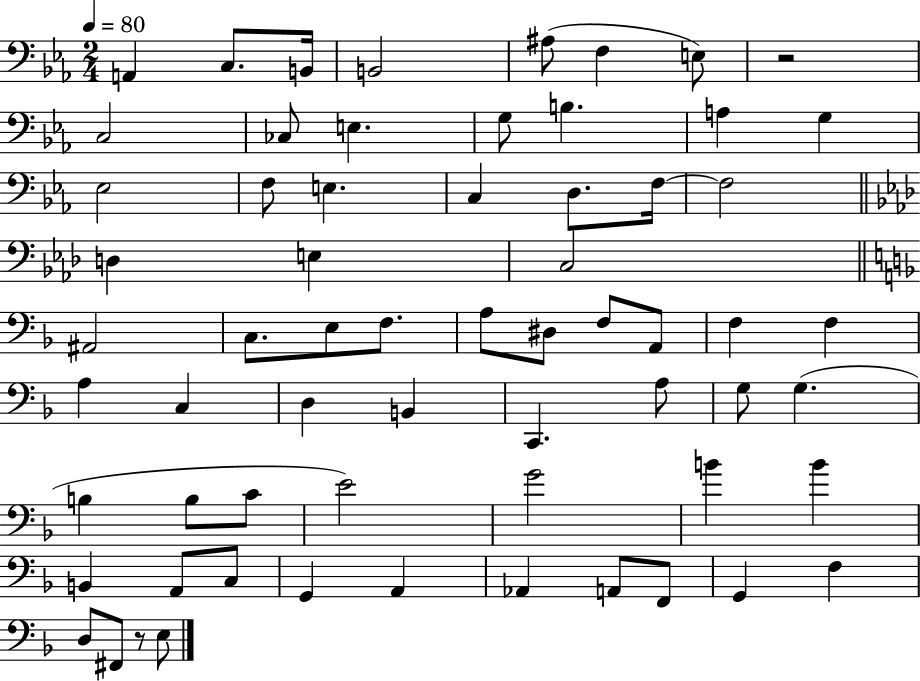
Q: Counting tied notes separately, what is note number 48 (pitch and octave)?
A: B4